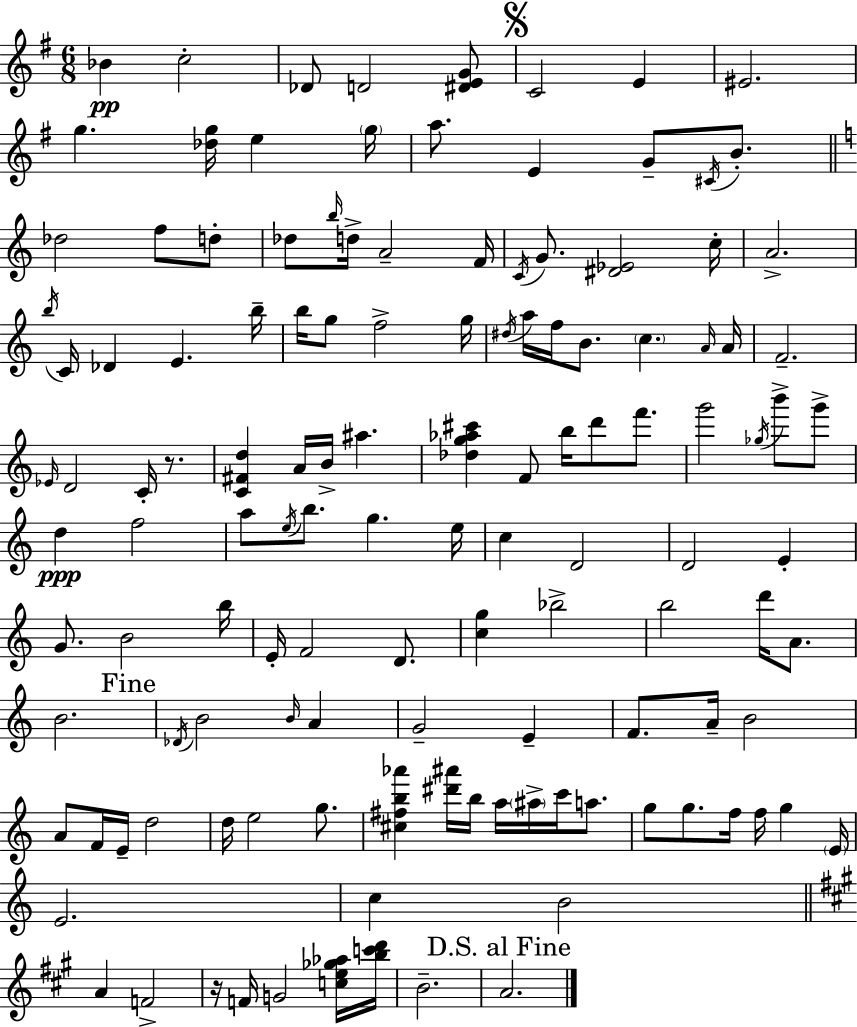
Bb4/q C5/h Db4/e D4/h [D#4,E4,G4]/e C4/h E4/q E#4/h. G5/q. [Db5,G5]/s E5/q G5/s A5/e. E4/q G4/e {C#4/s} B4/e. Db5/h F5/e D5/e Db5/e {B5/s} D5/s A4/h F4/s {C4/s} G4/e. [D#4,Eb4]/h C5/s A4/h. {B5/s} C4/s Db4/q E4/q. B5/s B5/s G5/e F5/h G5/s {D#5/s} A5/s F5/s B4/e. C5/q. {A4/s} A4/s F4/h. {Eb4/s} D4/h C4/s R/e. [C4,F#4,D5]/q A4/s B4/s A#5/q. [Db5,G5,Ab5,C#6]/q F4/e B5/s D6/e F6/e. G6/h {Gb5/s} B6/e G6/e D5/q F5/h A5/e {E5/s} B5/e. G5/q. E5/s C5/q D4/h D4/h E4/q G4/e. B4/h B5/s E4/s F4/h D4/e. [C5,G5]/q Bb5/h B5/h D6/s A4/e. B4/h. {Db4/s} B4/h {B4/s} A4/q G4/h E4/q F4/e. A4/s B4/h A4/e F4/s E4/s D5/h D5/s E5/h G5/e. [C#5,F#5,B5,Ab6]/q [D#6,A#6]/s B5/s A5/s A#5/s C6/s A5/e. G5/e G5/e. F5/s F5/s G5/q E4/s E4/h. C5/q B4/h A4/q F4/h R/s F4/s G4/h [C5,E5,Gb5,Ab5]/s [B5,C6,D6]/s B4/h. A4/h.